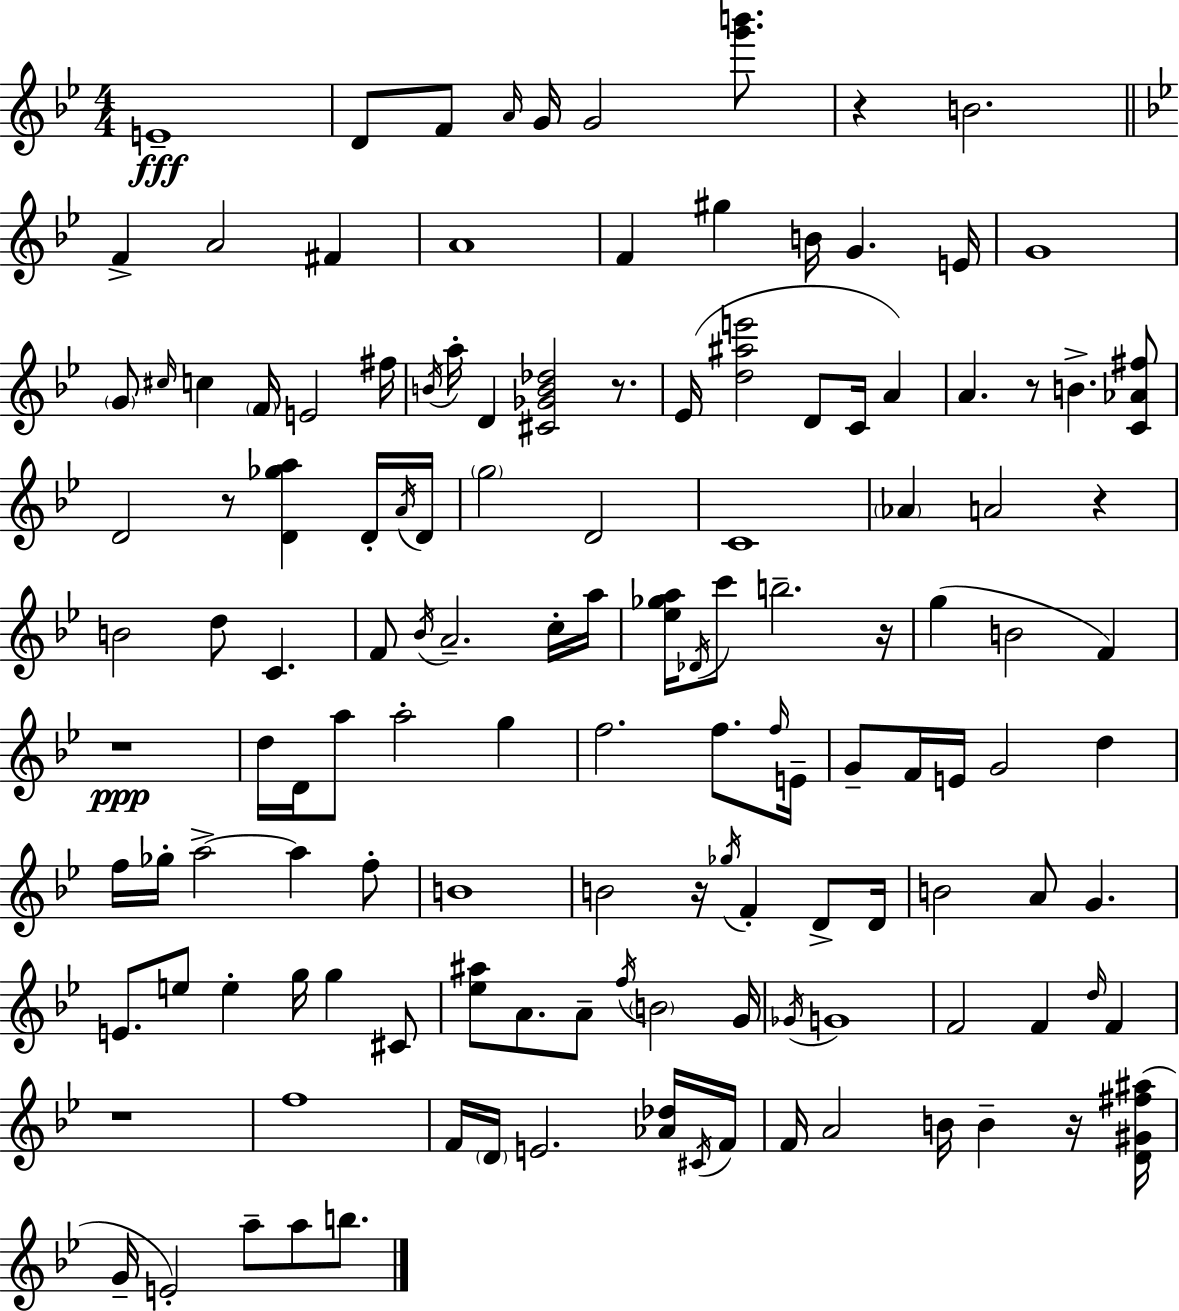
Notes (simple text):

E4/w D4/e F4/e {A4/s} G4/s G4/h [G6,B6]/e. R/q B4/h. F4/q A4/h F#4/q A4/w F4/q G#5/q B4/s G4/q. E4/s G4/w G4/e {C#5/s} C5/q F4/s E4/h F#5/s {B4/s} A5/s D4/q [C#4,Gb4,B4,Db5]/h R/e. Eb4/s [D5,A#5,E6]/h D4/e C4/s A4/q A4/q. R/e B4/q. [C4,Ab4,F#5]/e D4/h R/e [D4,Gb5,A5]/q D4/s {A4/s} D4/s G5/h D4/h C4/w Ab4/q A4/h R/q B4/h D5/e C4/q. F4/e {Bb4/s} A4/h. C5/s A5/s [Eb5,Gb5,A5]/s {Db4/s} C6/e B5/h. R/s G5/q B4/h F4/q R/w D5/s D4/s A5/e A5/h G5/q F5/h. F5/e. {F5/s} E4/s G4/e F4/s E4/s G4/h D5/q F5/s Gb5/s A5/h A5/q F5/e B4/w B4/h R/s {Gb5/s} F4/q D4/e D4/s B4/h A4/e G4/q. E4/e. E5/e E5/q G5/s G5/q C#4/e [Eb5,A#5]/e A4/e. A4/e {F5/s} B4/h G4/s {Gb4/s} G4/w F4/h F4/q {D5/s} F4/q R/w F5/w F4/s D4/s E4/h. [Ab4,Db5]/s {C#4/s} F4/s F4/s A4/h B4/s B4/q R/s [D4,G#4,F#5,A#5]/s G4/s E4/h A5/e A5/e B5/e.